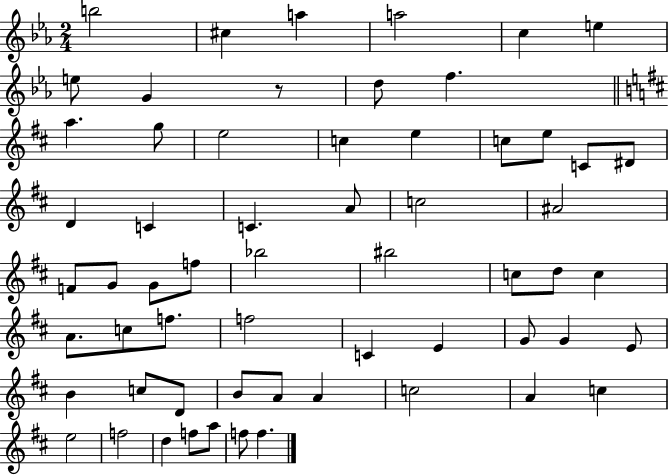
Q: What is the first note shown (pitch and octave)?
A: B5